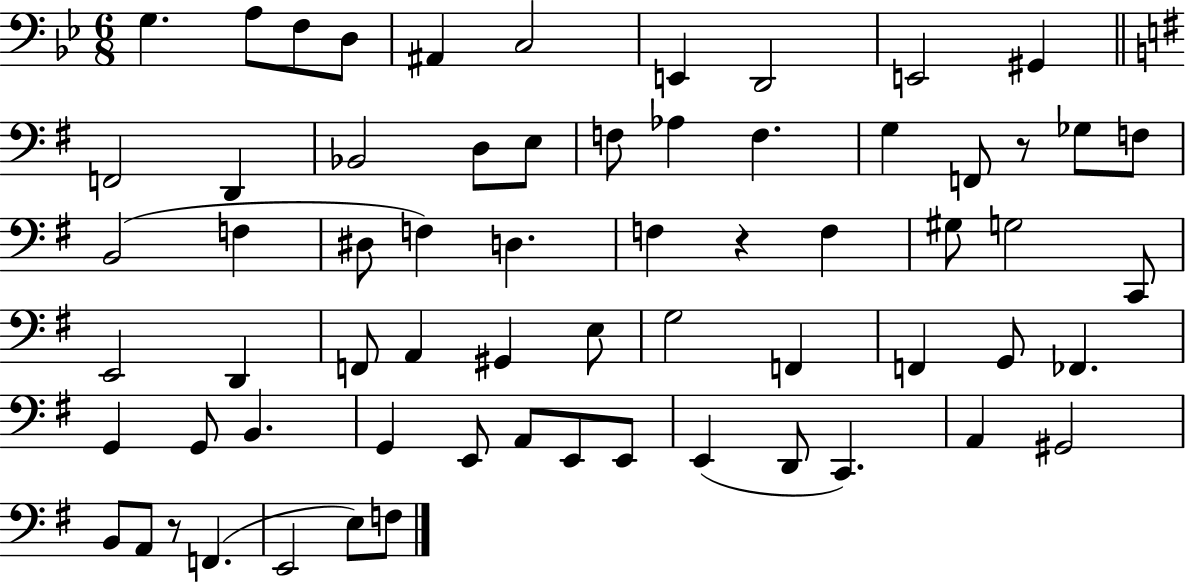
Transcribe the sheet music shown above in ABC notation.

X:1
T:
M:6/8
L:1/8
K:Bb clef=bass
G,3 A, F, D, | ^A,,2 C,4 | =E,,2 D,,4 | =E,,4 ^G,,2 ||
K:G clef=bass
=F,,4 D,,2 | _B,,4 D, E, | =F, _A,2 =F,3 | G,2 =F,, z _G, =F, |
(B,,4 =F,2 | ^D, =F,2) =D,3 | =F,2 z2 =F,2 | ^G, =G,4 C,, |
E,,4 D,,2 | =F,, A,,2 ^G,,2 E, | G,4 =F,,2 | =F,,2 G,, _F,,3 |
G,,2 G,, B,,3 | G,,2 E,, A,, E,, E,, | (E,,2 D,, C,,3) | A,,2 ^G,,4 |
B,, A,, z (=F,,3 | E,,4 E,) =F, |]